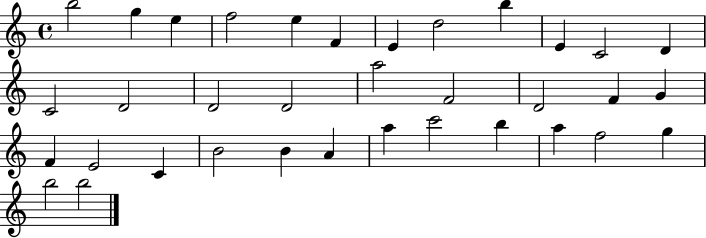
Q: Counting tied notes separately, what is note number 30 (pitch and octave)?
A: B5